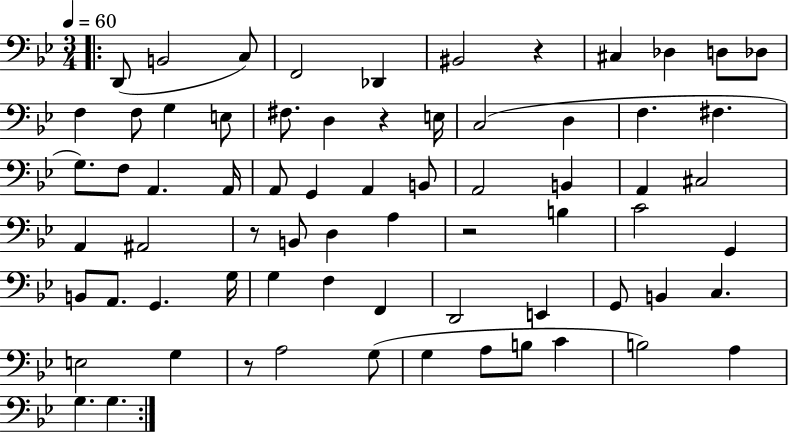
D2/e B2/h C3/e F2/h Db2/q B#2/h R/q C#3/q Db3/q D3/e Db3/e F3/q F3/e G3/q E3/e F#3/e. D3/q R/q E3/s C3/h D3/q F3/q. F#3/q. G3/e. F3/e A2/q. A2/s A2/e G2/q A2/q B2/e A2/h B2/q A2/q C#3/h A2/q A#2/h R/e B2/e D3/q A3/q R/h B3/q C4/h G2/q B2/e A2/e. G2/q. G3/s G3/q F3/q F2/q D2/h E2/q G2/e B2/q C3/q. E3/h G3/q R/e A3/h G3/e G3/q A3/e B3/e C4/q B3/h A3/q G3/q. G3/q.